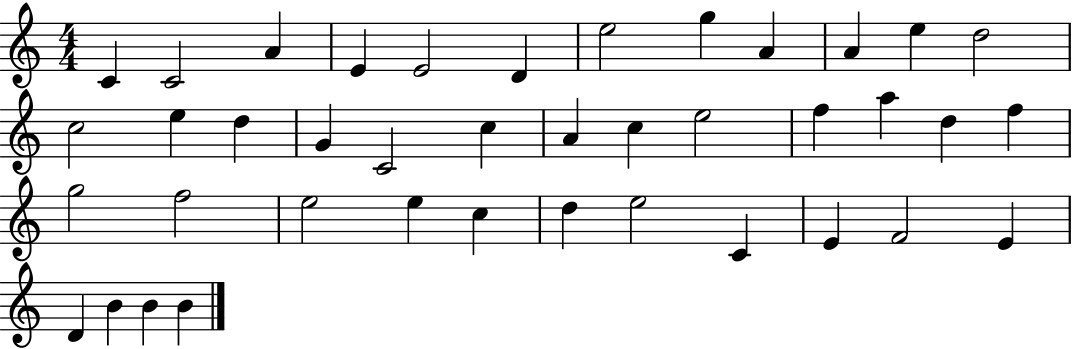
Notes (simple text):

C4/q C4/h A4/q E4/q E4/h D4/q E5/h G5/q A4/q A4/q E5/q D5/h C5/h E5/q D5/q G4/q C4/h C5/q A4/q C5/q E5/h F5/q A5/q D5/q F5/q G5/h F5/h E5/h E5/q C5/q D5/q E5/h C4/q E4/q F4/h E4/q D4/q B4/q B4/q B4/q